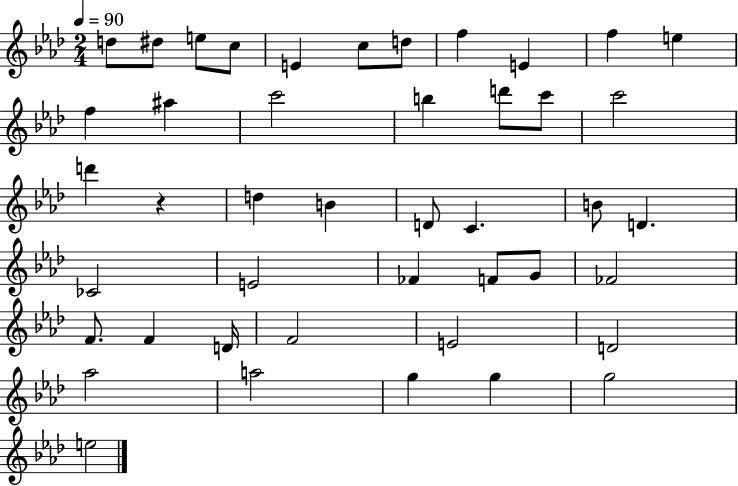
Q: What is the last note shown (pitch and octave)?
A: E5